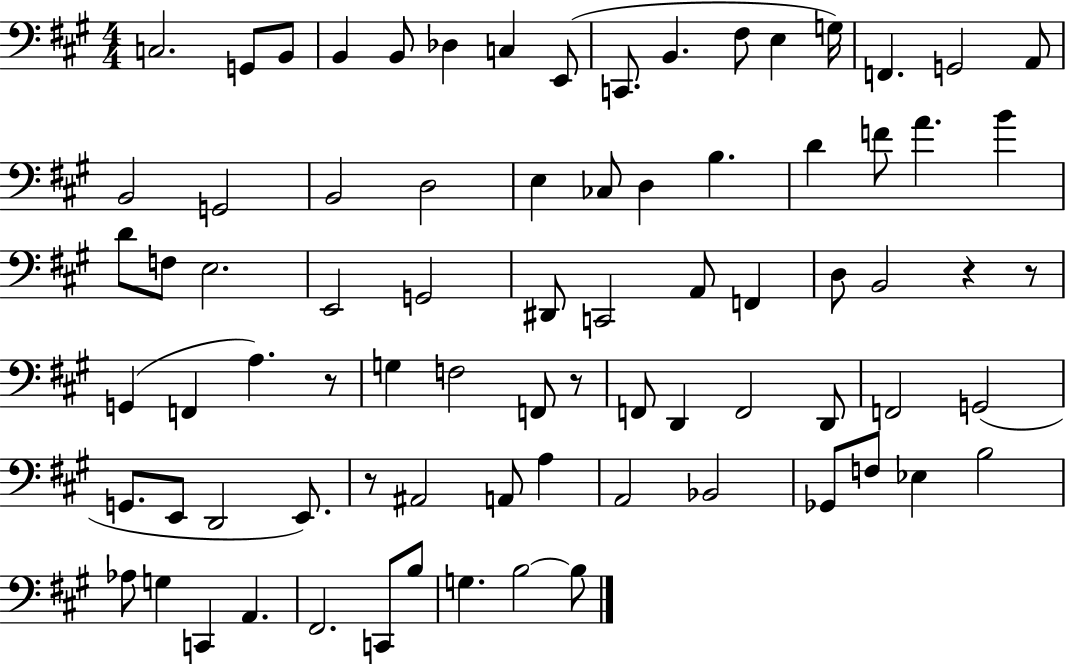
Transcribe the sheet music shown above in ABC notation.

X:1
T:
M:4/4
L:1/8
K:A clef=bass
=C,6 =G,, B,, | B,,2 B,, _D,2 =C,2 (E,, | =C,,3/2 B,,3 F, E,2 =G,/2) | =F,,3 =G,,4 A,, |
B,,4 =G,,4 | B,,4 D,4 | E,2 _C, D,2 B,3 | D2 =F A3 B2 |
D =F, E,6 | E,,4 =G,,4 | ^D,, =C,,4 A,, =F,,2 | D, B,,4 z2 z |
(=G,,2 =F,,2 A,3) z | =G,2 =F,4 =F,, z | =F,, D,,2 =F,,4 D,, | =F,,4 (=G,,4 |
=G,,3/2 E,, D,,4 E,,3/2) | z ^A,,4 =A,, =A,2 | A,,4 _B,,4 | _G,, =F, _E,2 B,4 |
_A, =G,2 =C,,2 =A,,3 | F,,6 =C,, B, | =G,3 B,4- B, |]